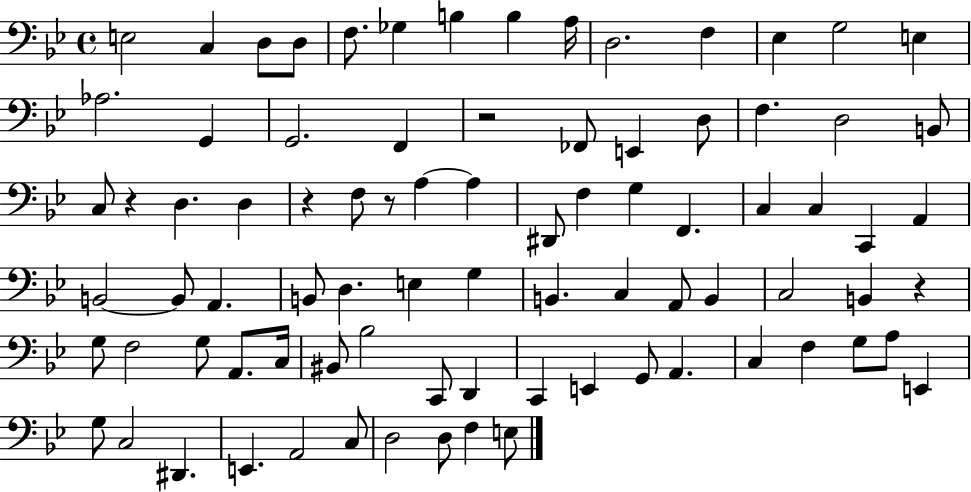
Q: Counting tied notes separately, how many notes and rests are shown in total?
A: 84